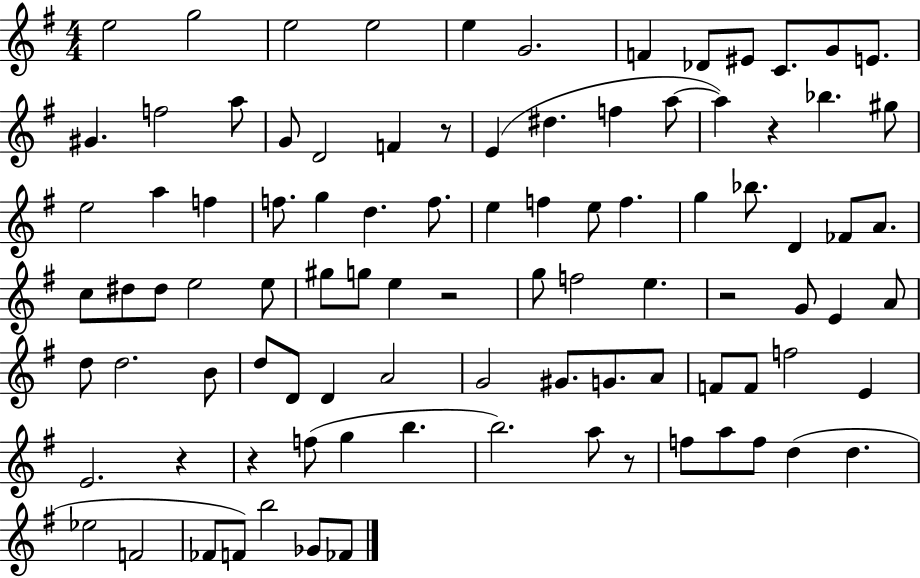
{
  \clef treble
  \numericTimeSignature
  \time 4/4
  \key g \major
  e''2 g''2 | e''2 e''2 | e''4 g'2. | f'4 des'8 eis'8 c'8. g'8 e'8. | \break gis'4. f''2 a''8 | g'8 d'2 f'4 r8 | e'4( dis''4. f''4 a''8~ | a''4) r4 bes''4. gis''8 | \break e''2 a''4 f''4 | f''8. g''4 d''4. f''8. | e''4 f''4 e''8 f''4. | g''4 bes''8. d'4 fes'8 a'8. | \break c''8 dis''8 dis''8 e''2 e''8 | gis''8 g''8 e''4 r2 | g''8 f''2 e''4. | r2 g'8 e'4 a'8 | \break d''8 d''2. b'8 | d''8 d'8 d'4 a'2 | g'2 gis'8. g'8. a'8 | f'8 f'8 f''2 e'4 | \break e'2. r4 | r4 f''8( g''4 b''4. | b''2.) a''8 r8 | f''8 a''8 f''8 d''4( d''4. | \break ees''2 f'2 | fes'8 f'8) b''2 ges'8 fes'8 | \bar "|."
}